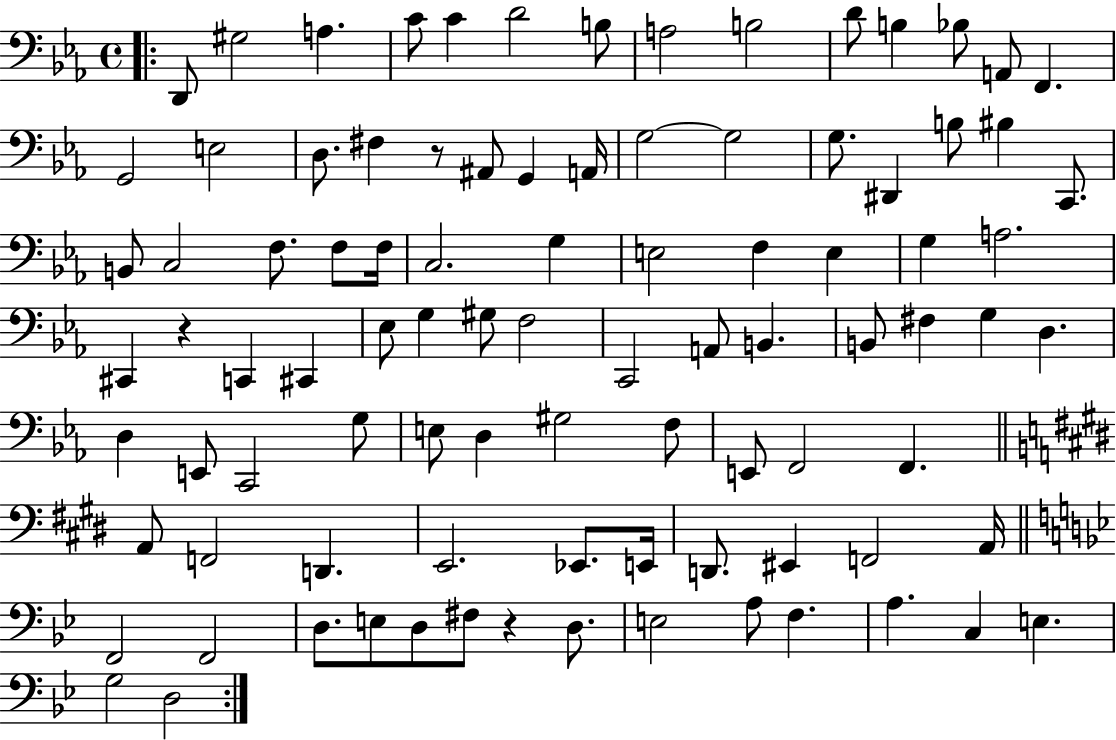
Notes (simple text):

D2/e G#3/h A3/q. C4/e C4/q D4/h B3/e A3/h B3/h D4/e B3/q Bb3/e A2/e F2/q. G2/h E3/h D3/e. F#3/q R/e A#2/e G2/q A2/s G3/h G3/h G3/e. D#2/q B3/e B#3/q C2/e. B2/e C3/h F3/e. F3/e F3/s C3/h. G3/q E3/h F3/q E3/q G3/q A3/h. C#2/q R/q C2/q C#2/q Eb3/e G3/q G#3/e F3/h C2/h A2/e B2/q. B2/e F#3/q G3/q D3/q. D3/q E2/e C2/h G3/e E3/e D3/q G#3/h F3/e E2/e F2/h F2/q. A2/e F2/h D2/q. E2/h. Eb2/e. E2/s D2/e. E#2/q F2/h A2/s F2/h F2/h D3/e. E3/e D3/e F#3/e R/q D3/e. E3/h A3/e F3/q. A3/q. C3/q E3/q. G3/h D3/h